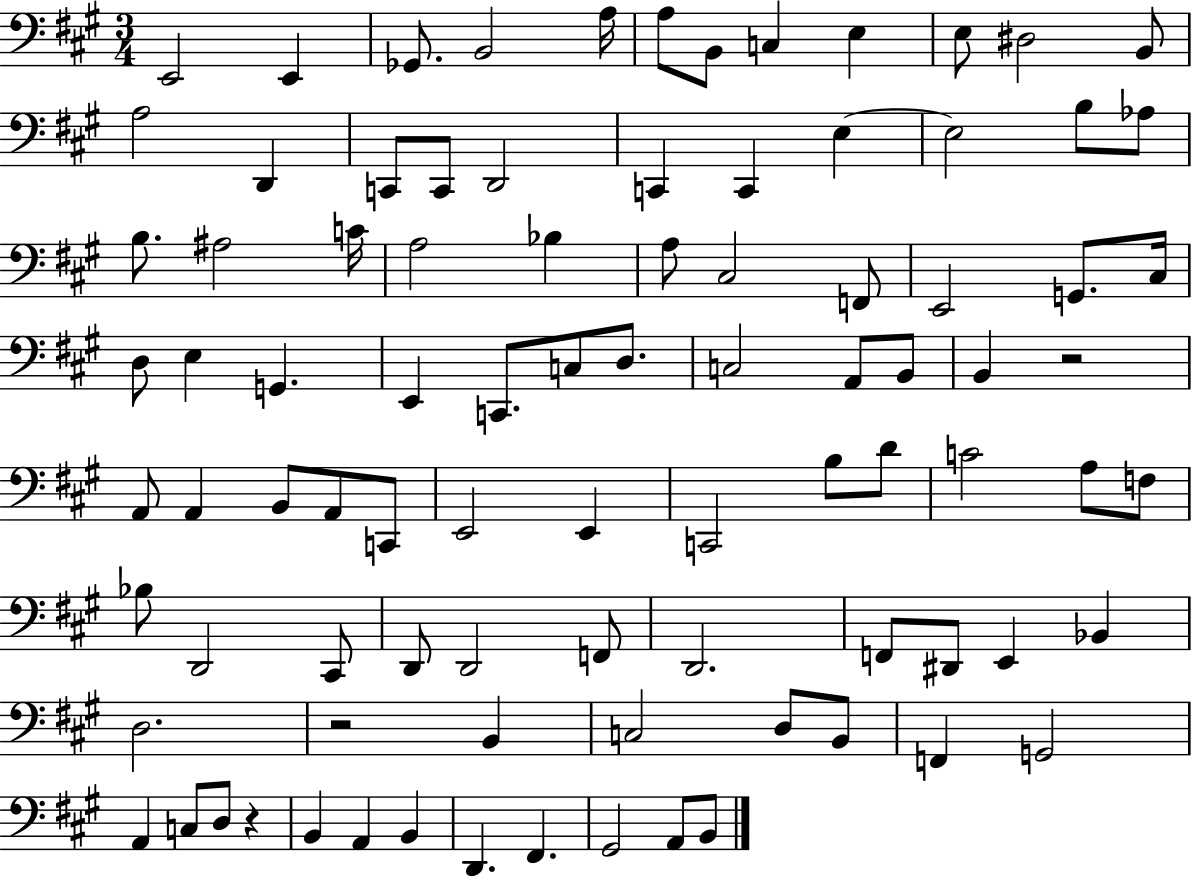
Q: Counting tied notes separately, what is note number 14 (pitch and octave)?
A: D2